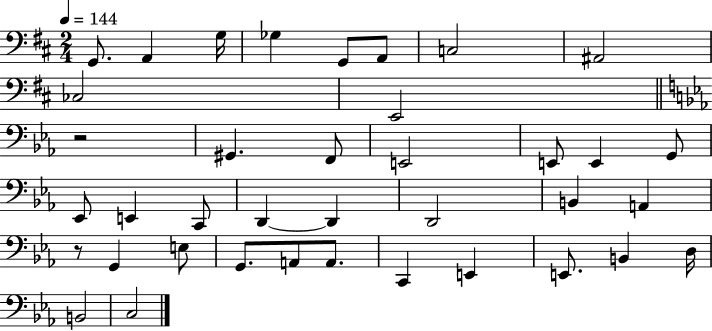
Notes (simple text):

G2/e. A2/q G3/s Gb3/q G2/e A2/e C3/h A#2/h Cb3/h E2/h R/h G#2/q. F2/e E2/h E2/e E2/q G2/e Eb2/e E2/q C2/e D2/q D2/q D2/h B2/q A2/q R/e G2/q E3/e G2/e. A2/e A2/e. C2/q E2/q E2/e. B2/q D3/s B2/h C3/h